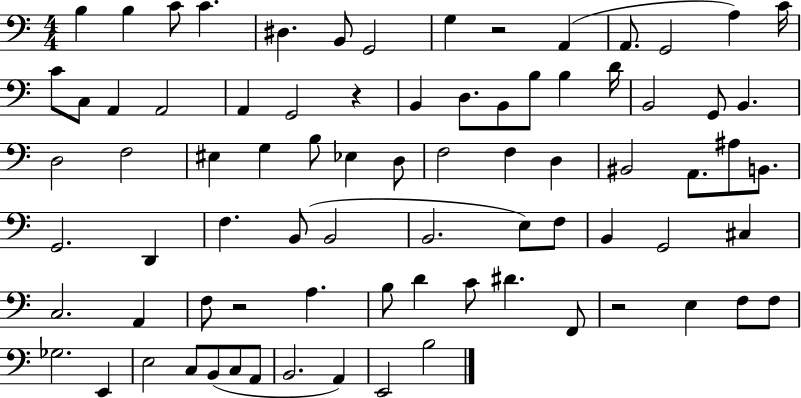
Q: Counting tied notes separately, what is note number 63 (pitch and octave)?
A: E3